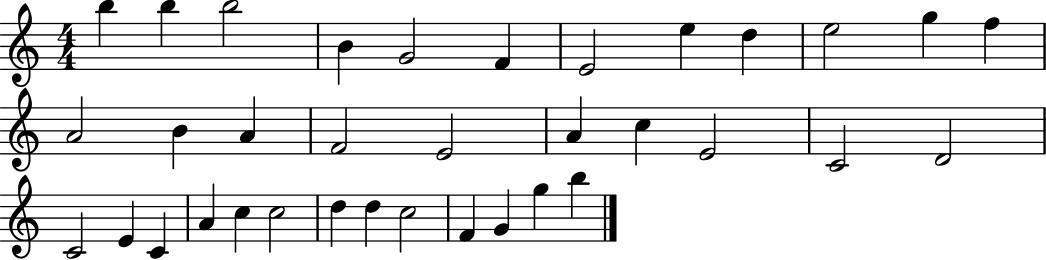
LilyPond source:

{
  \clef treble
  \numericTimeSignature
  \time 4/4
  \key c \major
  b''4 b''4 b''2 | b'4 g'2 f'4 | e'2 e''4 d''4 | e''2 g''4 f''4 | \break a'2 b'4 a'4 | f'2 e'2 | a'4 c''4 e'2 | c'2 d'2 | \break c'2 e'4 c'4 | a'4 c''4 c''2 | d''4 d''4 c''2 | f'4 g'4 g''4 b''4 | \break \bar "|."
}